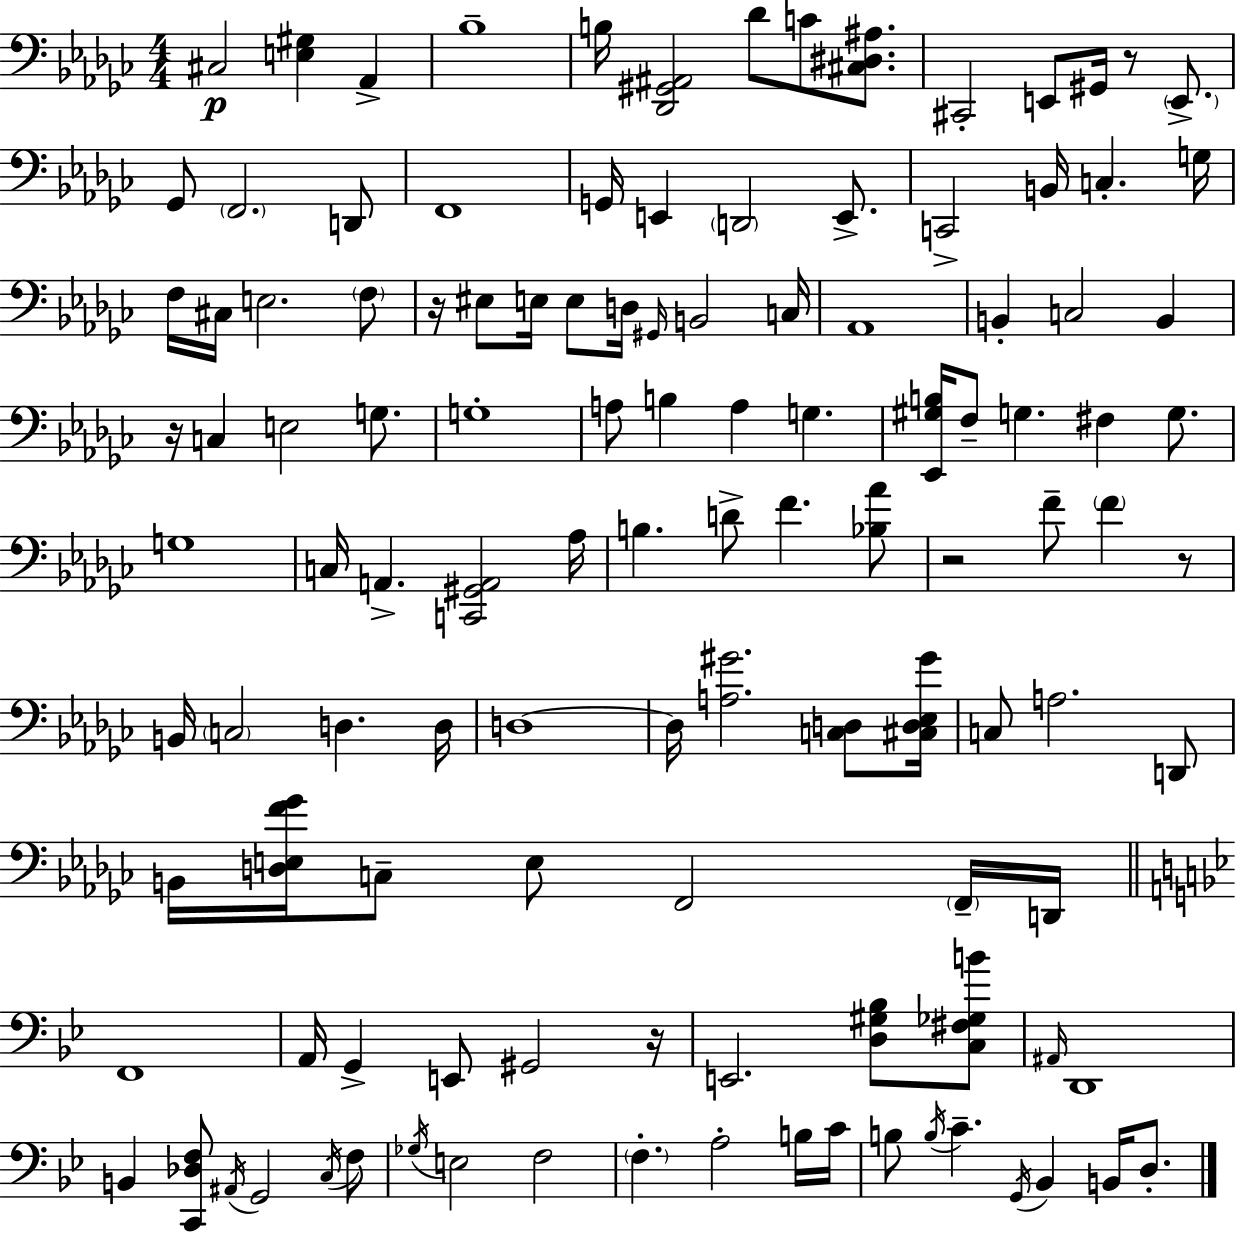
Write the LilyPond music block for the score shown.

{
  \clef bass
  \numericTimeSignature
  \time 4/4
  \key ees \minor
  cis2\p <e gis>4 aes,4-> | bes1-- | b16 <des, gis, ais,>2 des'8 c'8 <cis dis ais>8. | cis,2-. e,8 gis,16 r8 \parenthesize e,8.-> | \break ges,8 \parenthesize f,2. d,8 | f,1 | g,16 e,4 \parenthesize d,2 e,8.-> | c,2-> b,16 c4.-. g16 | \break f16 cis16 e2. \parenthesize f8 | r16 eis8 e16 e8 d16 \grace { gis,16 } b,2 c16 | aes,1 | b,4-. c2 b,4 | \break r16 c4 e2 g8. | g1-. | a8 b4 a4 g4. | <ees, gis b>16 f8-- g4. fis4 g8. | \break g1 | c16 a,4.-> <c, gis, a,>2 aes16 | b4. d'8-> f'4. <bes aes'>8 | r2 f'8-- \parenthesize f'4 r8 | \break b,16 \parenthesize c2 d4. d16 | d1~ | d16 <a gis'>2. <c d>8 <cis d ees gis'>16 | c8 a2. d,8 | \break b,16 <d e f' ges'>16 c8-- e8 f,2 \parenthesize f,16-- d,16 | \bar "||" \break \key g \minor f,1 | a,16 g,4-> e,8 gis,2 r16 | e,2. <d gis bes>8 <c fis ges b'>8 | \grace { ais,16 } d,1 | \break b,4 <c, des f>8 \acciaccatura { ais,16 } g,2 \acciaccatura { c16 } f8 | \acciaccatura { ges16 } e2 f2 | \parenthesize f4.-. a2-. b16 c'16 | b8 \acciaccatura { b16 } c'4.-- \acciaccatura { g,16 } bes,4 b,16 d8.-. | \break \bar "|."
}